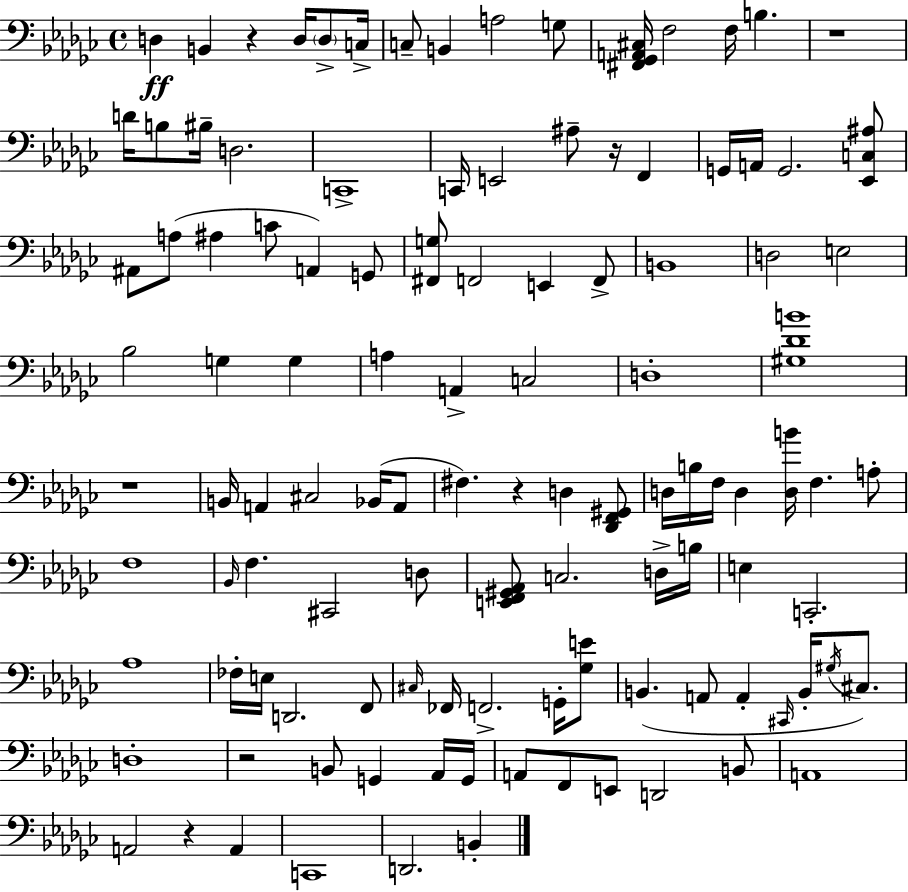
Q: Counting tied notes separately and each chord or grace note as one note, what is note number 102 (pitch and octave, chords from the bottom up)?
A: A2